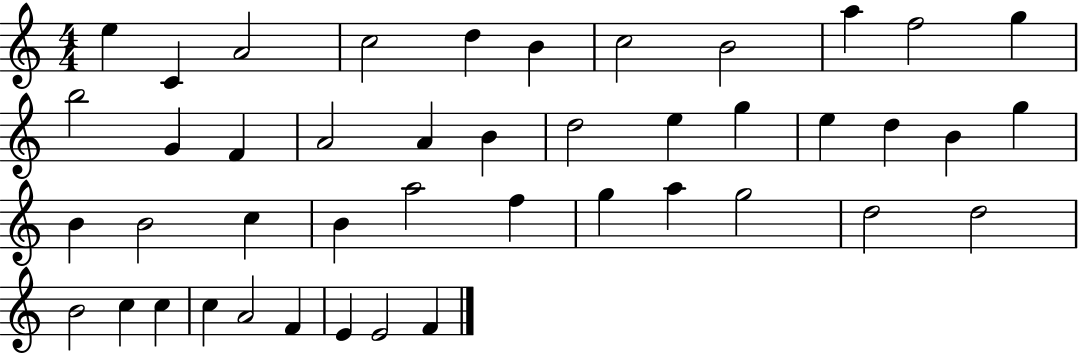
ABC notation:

X:1
T:
M:4/4
L:1/8
K:C
e2 C2 A4 | c4 d2 B2 | c4 B4 | a2 f4 g2 |
b4 G2 F2 | A4 A2 B2 | d4 e2 g2 | e2 d2 B2 g2 |
B2 B4 c2 | B2 a4 f2 | g2 a2 g4 | d4 d4 |
B4 c2 c2 | c2 A4 F2 | E2 E4 F2 |]